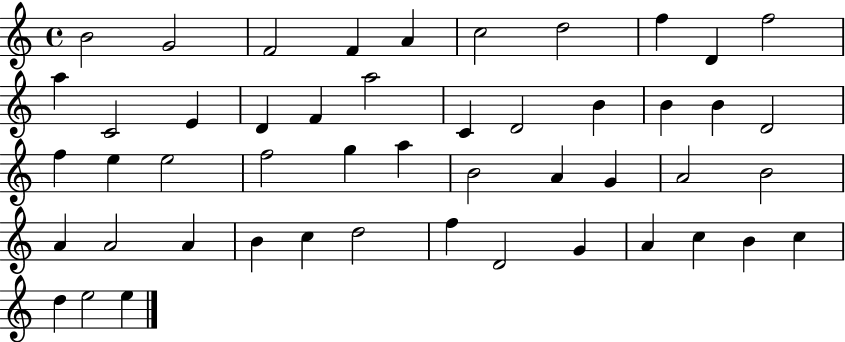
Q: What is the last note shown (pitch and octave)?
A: E5